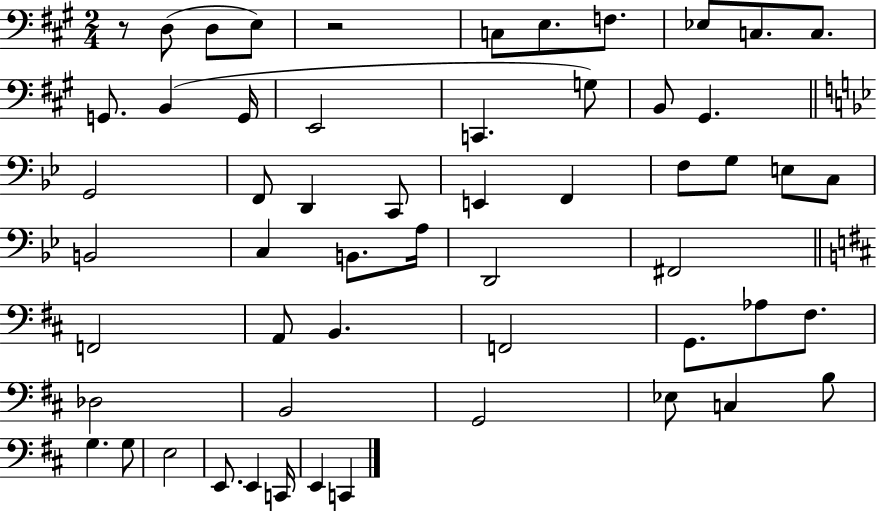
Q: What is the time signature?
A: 2/4